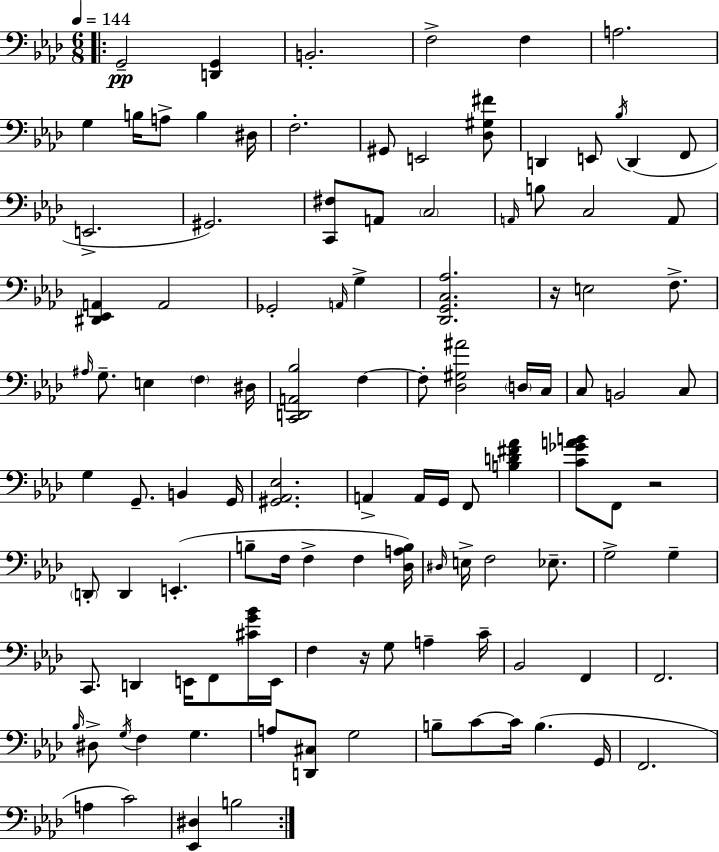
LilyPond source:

{
  \clef bass
  \numericTimeSignature
  \time 6/8
  \key aes \major
  \tempo 4 = 144
  \repeat volta 2 { \bar ".|:" g,2--\pp <d, g,>4 | b,2.-. | f2-> f4 | a2. | \break g4 b16 a8-> b4 dis16 | f2.-. | gis,8 e,2 <des gis fis'>8 | d,4 e,8 \acciaccatura { bes16 }( d,4 f,8 | \break e,2.-> | gis,2.) | <c, fis>8 a,8 \parenthesize c2 | \grace { a,16 } b8 c2 a,8 | \break <dis, ees, a,>4 a,2 | ges,2-. \grace { a,16 } g4-> | <des, g, c aes>2. | r16 e2 f8.-> | \break \grace { ais16 } g8.-- e4 \parenthesize f4 dis16 | <c, d, a, bes>2 f4~ | f8-. <des gis ais'>2 \parenthesize d16 c16 | c8 b,2 c8 | \break g4 g,8.-- b,4 g,16 | <gis, aes, ees>2. | a,4-> a,16 g,16 f,8 <b d' fis' aes'>4 | <c' ges' a' b'>8 f,8 r2 | \break \parenthesize d,8-. d,4 e,4.-.( | b8-- f16 f4-> f4 <des a b>16) | \grace { dis16 } e16-> f2 ees8.-- | g2-> g4-- | \break c,8. d,4 e,16 f,8 <cis' g' bes'>16 e,16 | f4 r16 g8 a4-- c'16-- | bes,2 f,4 | f,2. | \break \grace { bes16 } dis8-> \acciaccatura { g16 } f4 g4. | a8 <d, cis>8 g2 | b8-- c'8~ c'16 b4.( g,16 | f,2. | \break a4 c'2) | <ees, dis>4 b2 | }
}